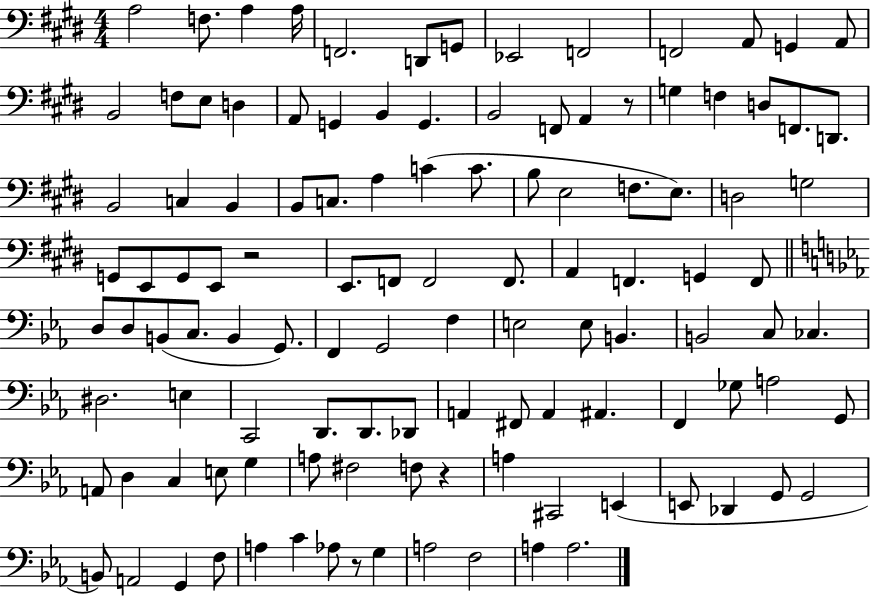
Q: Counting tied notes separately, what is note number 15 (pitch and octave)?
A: F3